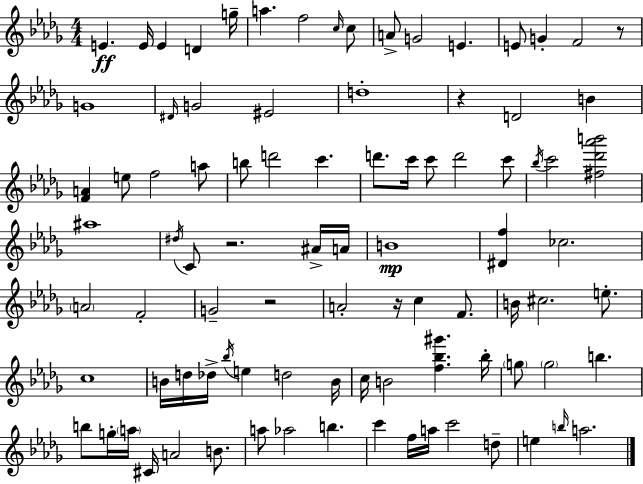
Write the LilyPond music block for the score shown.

{
  \clef treble
  \numericTimeSignature
  \time 4/4
  \key bes \minor
  e'4.\ff e'16 e'4 d'4 g''16-- | a''4. f''2 \grace { c''16 } c''8 | a'8-> g'2 e'4. | e'8 g'4-. f'2 r8 | \break g'1 | \grace { dis'16 } g'2 eis'2 | d''1-. | r4 d'2 b'4 | \break <f' a'>4 e''8 f''2 a''8 | b''8 d'''2 c'''4. | d'''8. c'''16 c'''8 d'''2 c'''8 | \acciaccatura { bes''16 } c'''2 <fis'' des''' aes''' b'''>2 | \break ais''1 | \acciaccatura { dis''16 } c'8 r2. ais'16-> a'16 | b'1\mp | <dis' f''>4 ces''2. | \break \parenthesize a'2 f'2-. | g'2-- r2 | a'2-. r16 c''4 f'8. | b'16 cis''2. e''8.-. | \break c''1 | b'16 d''16 des''16-> \acciaccatura { bes''16 } e''4 d''2 b'16 | c''16 b'2 <f'' bes'' gis'''>4. bes''16-. | \parenthesize g''8 \parenthesize g''2 b''4. | \break b''8 g''16-. \parenthesize a''16 cis'16 a'2 b'8. | a''8 aes''2 b''4. | c'''4 f''16 a''16 c'''2 d''8-- | e''4 \grace { b''16 } a''2. | \break \bar "|."
}